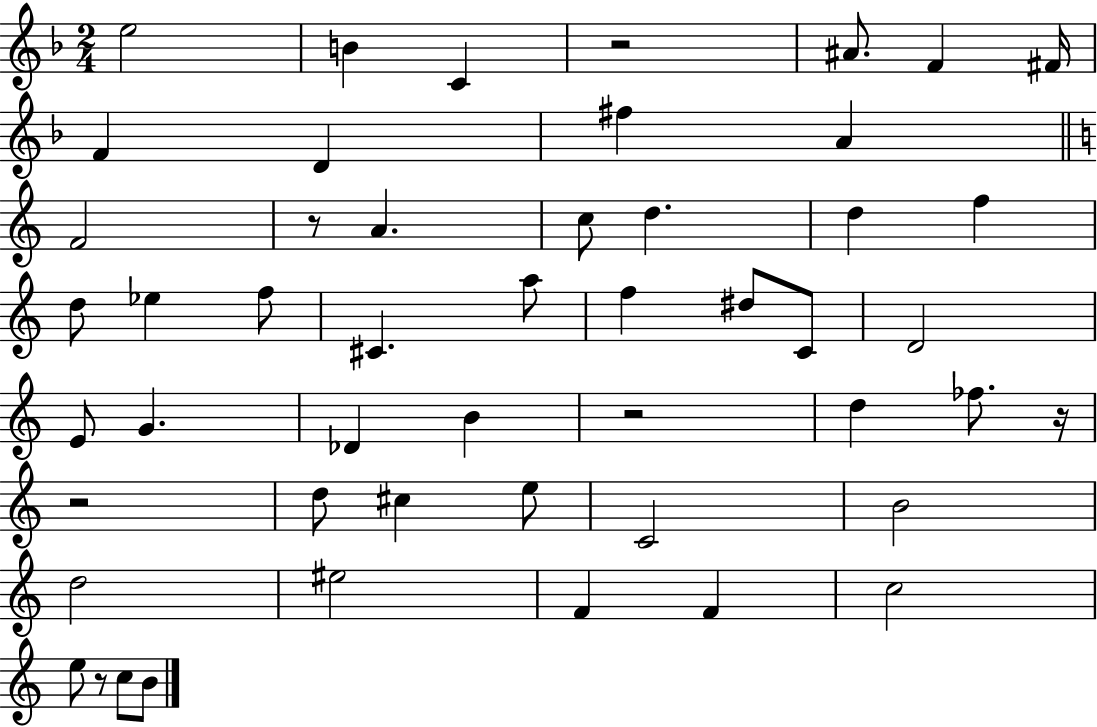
X:1
T:
M:2/4
L:1/8
K:F
e4 | =B2 C2 | z4 | ^A3/2 F2 ^F/2 |
F2 D2 | ^f2 A2 ||
K:Am
F4 | z A3 | c d3 | d2 f2 |
d _e2 f | ^C3 a | f2 ^d C | D4 |
E G3 | _D2 B2 | z4 | d2 _f3/2 z/2 |
z4 | d ^c2 e | C4 | B4 |
d4 | ^e4 | F2 F2 | c4 |
e z c B |]